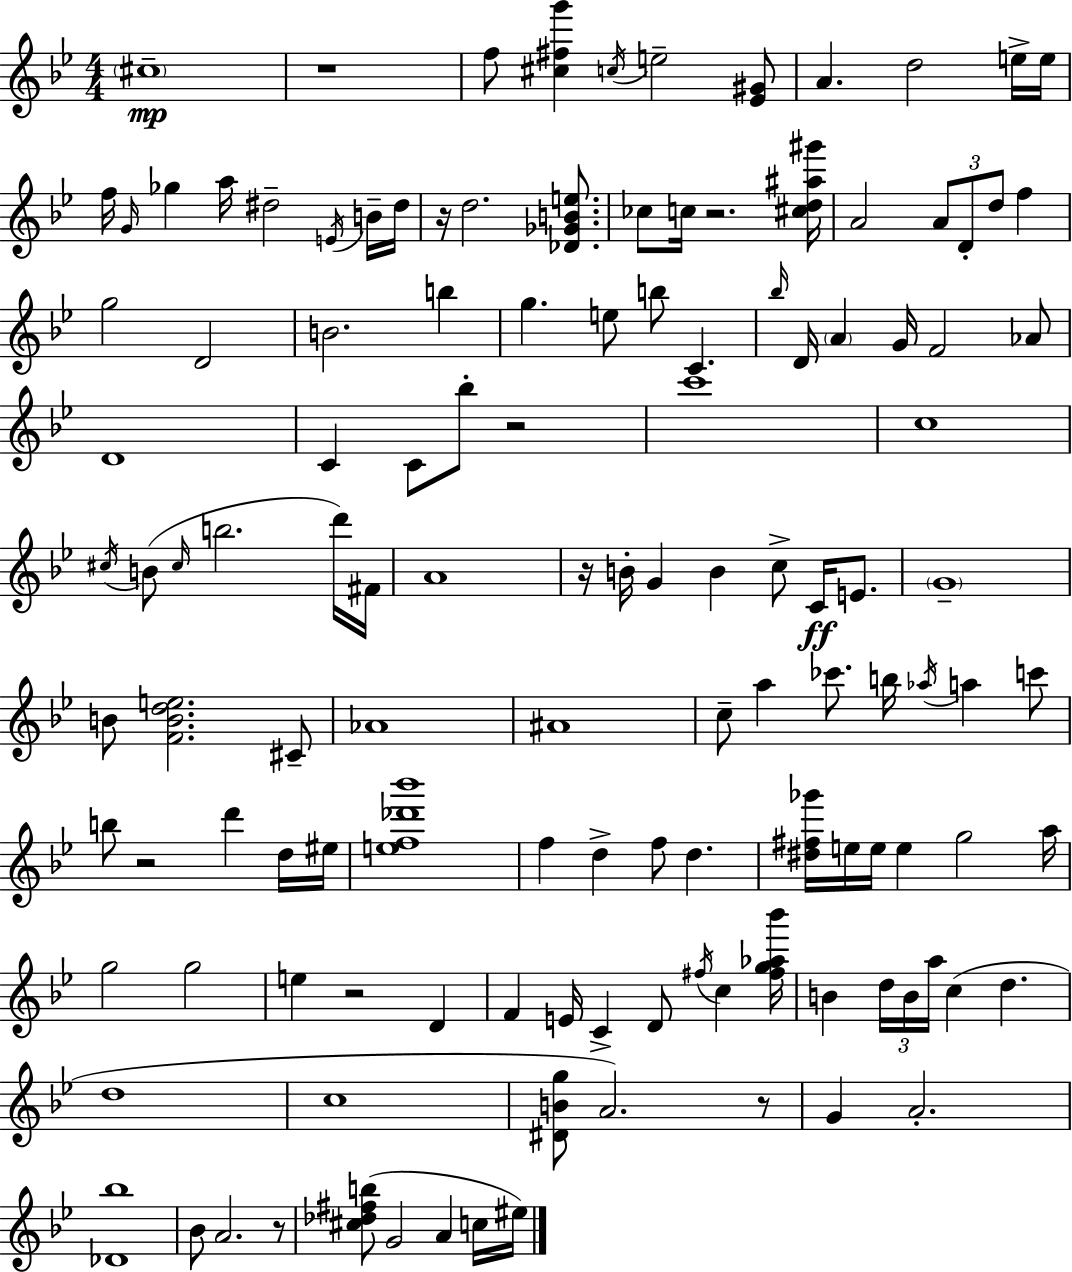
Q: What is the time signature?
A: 4/4